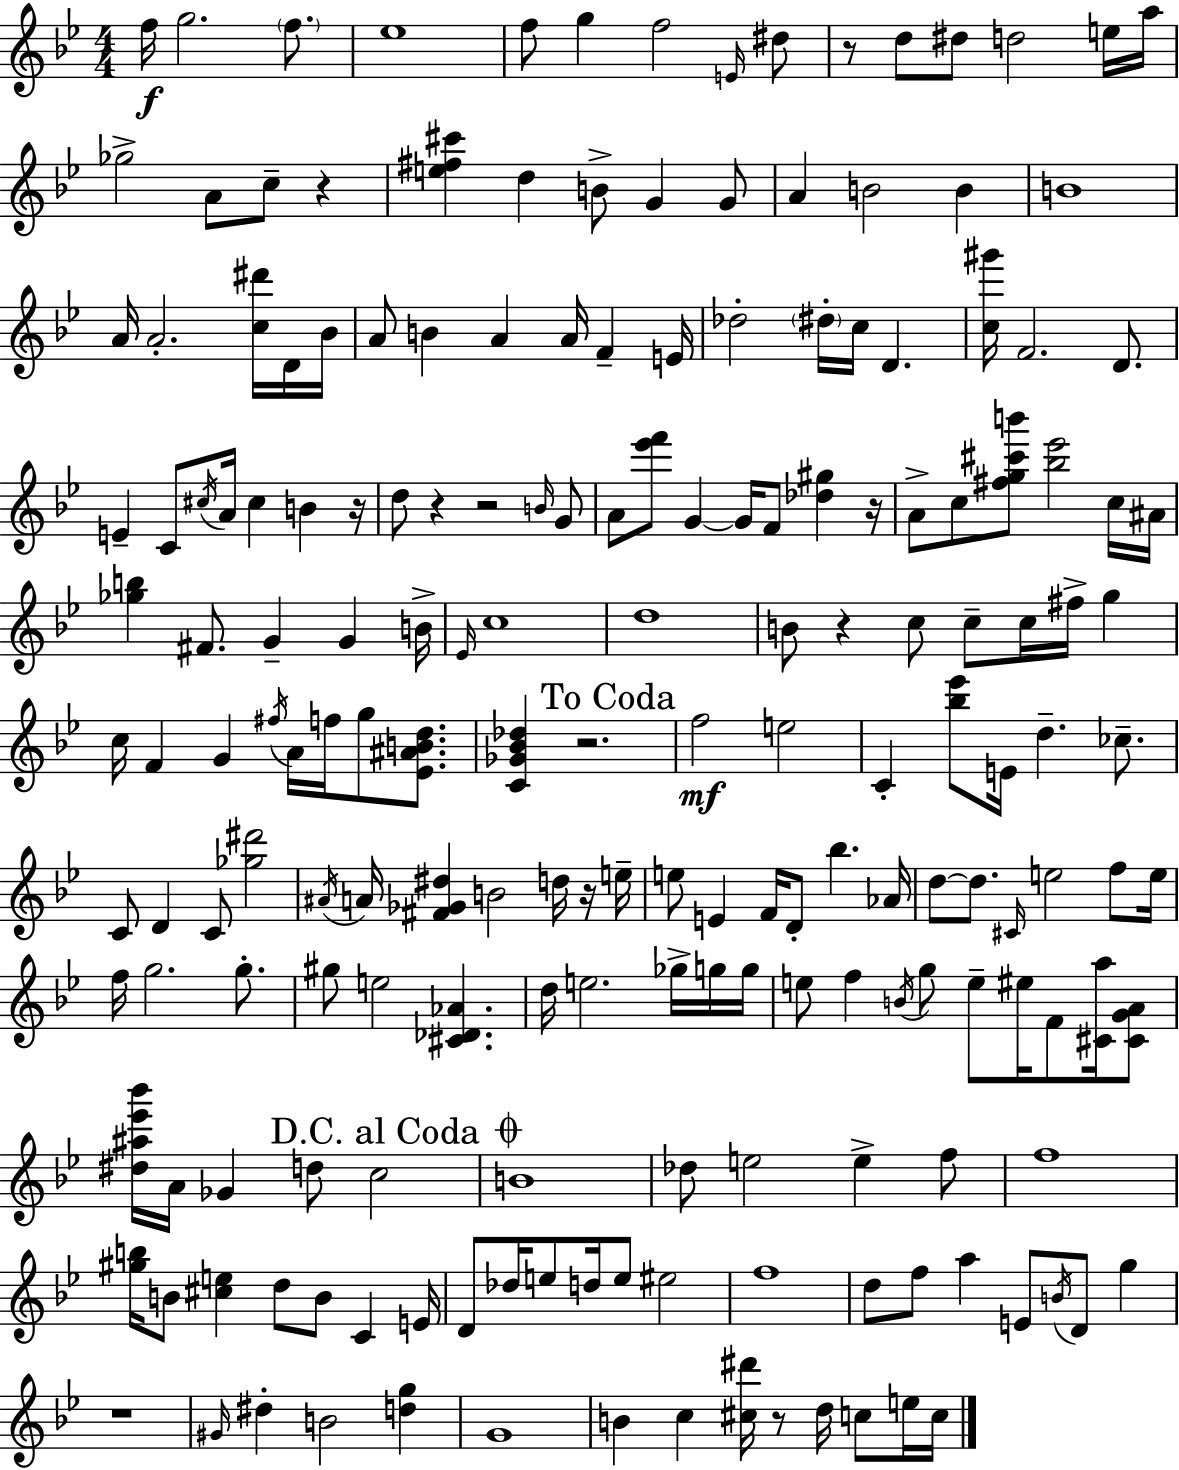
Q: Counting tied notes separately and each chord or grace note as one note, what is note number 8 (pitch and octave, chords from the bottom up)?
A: E4